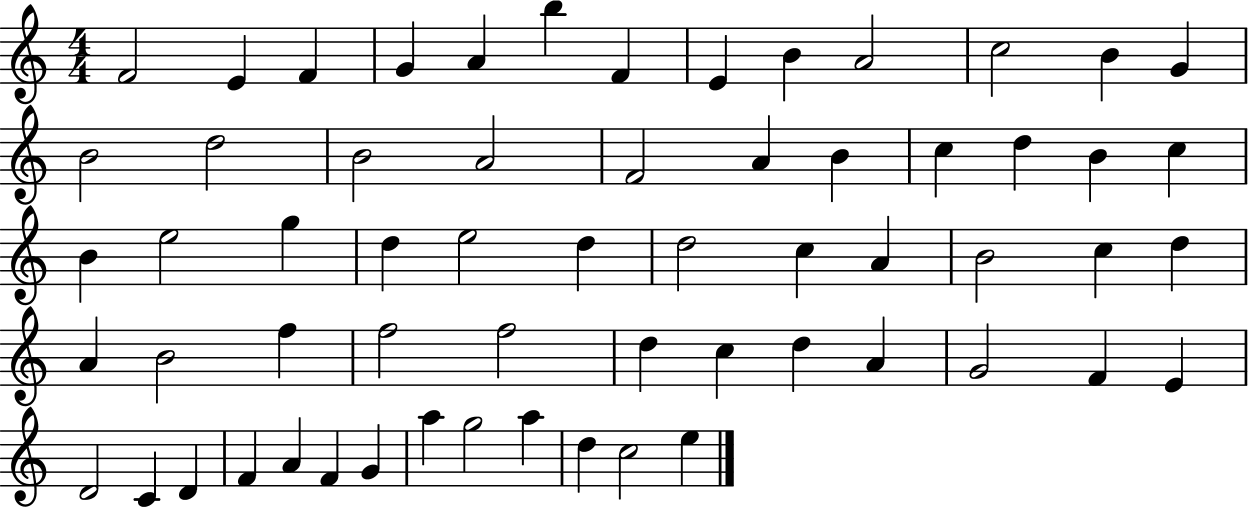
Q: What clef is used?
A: treble